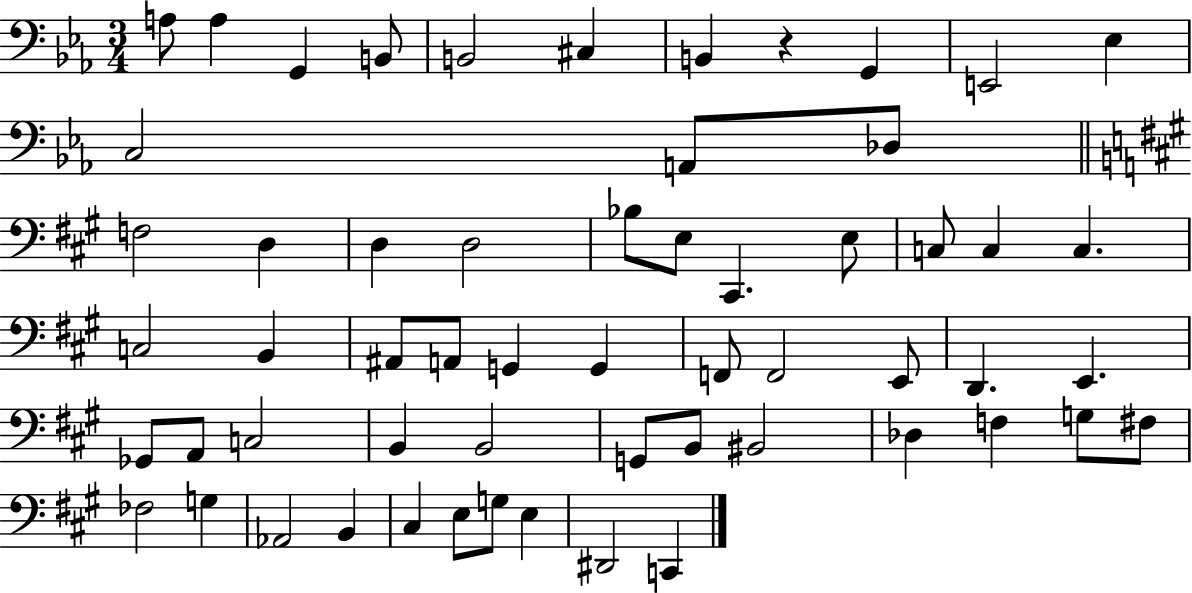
A3/e A3/q G2/q B2/e B2/h C#3/q B2/q R/q G2/q E2/h Eb3/q C3/h A2/e Db3/e F3/h D3/q D3/q D3/h Bb3/e E3/e C#2/q. E3/e C3/e C3/q C3/q. C3/h B2/q A#2/e A2/e G2/q G2/q F2/e F2/h E2/e D2/q. E2/q. Gb2/e A2/e C3/h B2/q B2/h G2/e B2/e B#2/h Db3/q F3/q G3/e F#3/e Fb3/h G3/q Ab2/h B2/q C#3/q E3/e G3/e E3/q D#2/h C2/q